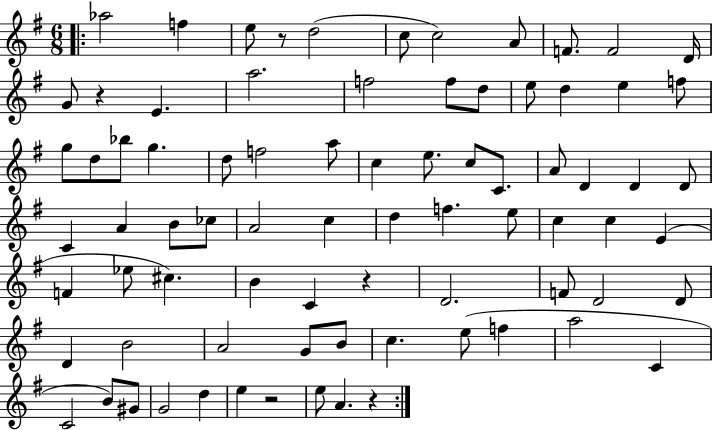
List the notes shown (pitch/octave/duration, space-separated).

Ab5/h F5/q E5/e R/e D5/h C5/e C5/h A4/e F4/e. F4/h D4/s G4/e R/q E4/q. A5/h. F5/h F5/e D5/e E5/e D5/q E5/q F5/e G5/e D5/e Bb5/e G5/q. D5/e F5/h A5/e C5/q E5/e. C5/e C4/e. A4/e D4/q D4/q D4/e C4/q A4/q B4/e Cb5/e A4/h C5/q D5/q F5/q. E5/e C5/q C5/q E4/q F4/q Eb5/e C#5/q. B4/q C4/q R/q D4/h. F4/e D4/h D4/e D4/q B4/h A4/h G4/e B4/e C5/q. E5/e F5/q A5/h C4/q C4/h B4/e G#4/e G4/h D5/q E5/q R/h E5/e A4/q. R/q